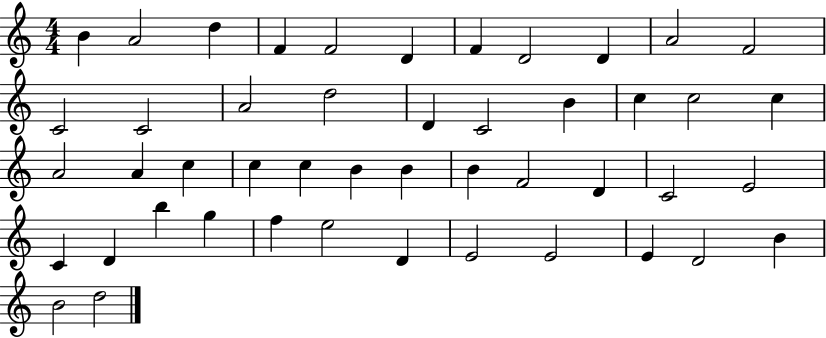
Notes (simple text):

B4/q A4/h D5/q F4/q F4/h D4/q F4/q D4/h D4/q A4/h F4/h C4/h C4/h A4/h D5/h D4/q C4/h B4/q C5/q C5/h C5/q A4/h A4/q C5/q C5/q C5/q B4/q B4/q B4/q F4/h D4/q C4/h E4/h C4/q D4/q B5/q G5/q F5/q E5/h D4/q E4/h E4/h E4/q D4/h B4/q B4/h D5/h